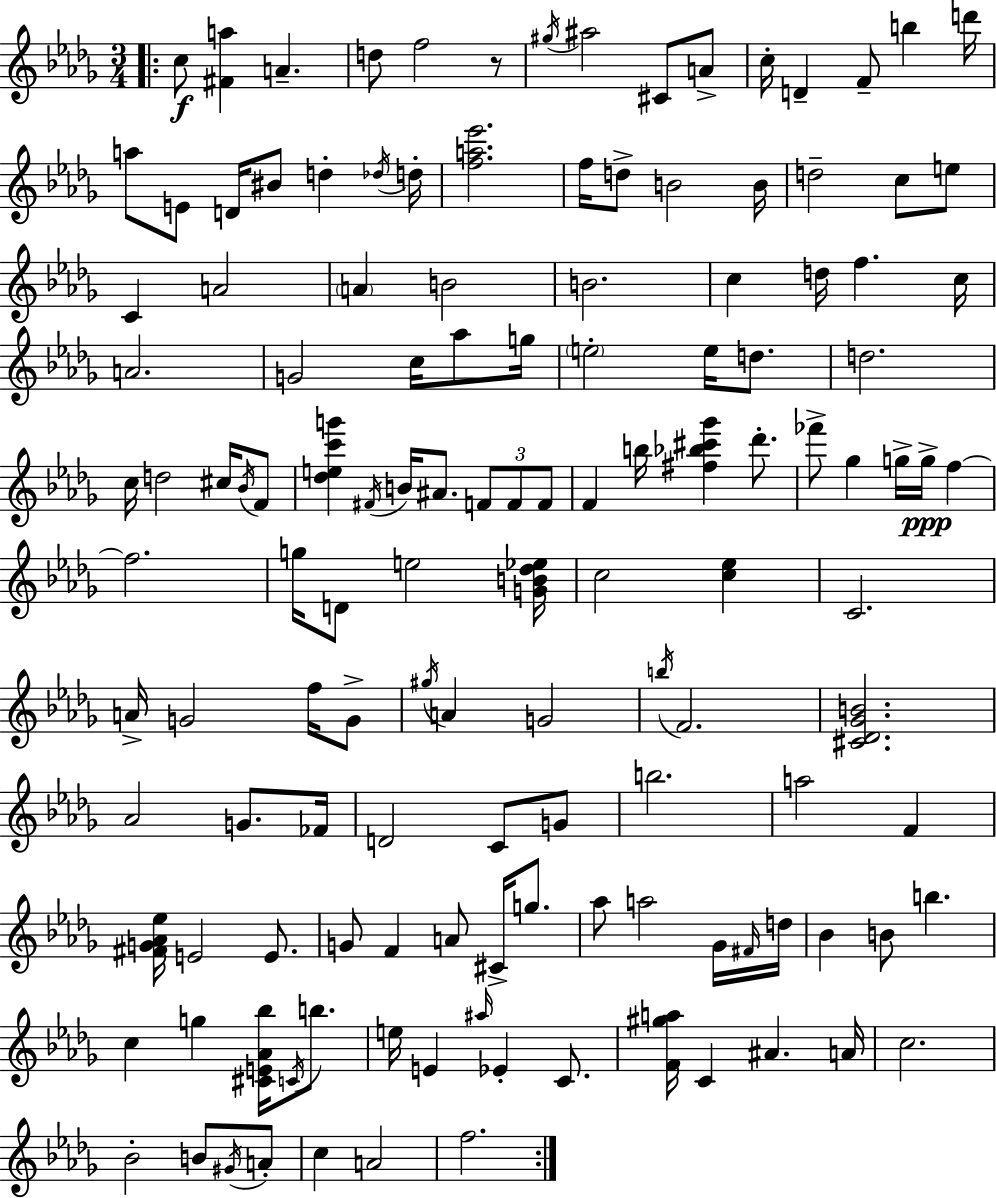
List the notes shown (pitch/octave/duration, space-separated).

C5/e [F#4,A5]/q A4/q. D5/e F5/h R/e {G#5/s} A#5/h C#4/e A4/e C5/s D4/q F4/e B5/q D6/s A5/e E4/e D4/s B#4/e D5/q {Db5/s} D5/s [F5,A5,Eb6]/h. F5/s D5/e B4/h B4/s D5/h C5/e E5/e C4/q A4/h A4/q B4/h B4/h. C5/q D5/s F5/q. C5/s A4/h. G4/h C5/s Ab5/e G5/s E5/h E5/s D5/e. D5/h. C5/s D5/h C#5/s {Bb4/s} F4/e [Db5,E5,C6,G6]/q {F#4/s} B4/s A#4/e. 3(F4/e F4/e F4/e) F4/q B5/s [F#5,Bb5,C#6,Gb6]/q Db6/e. Fb6/e Gb5/q G5/s G5/s F5/q F5/h. G5/s D4/e E5/h [G4,B4,Db5,Eb5]/s C5/h [C5,Eb5]/q C4/h. A4/s G4/h F5/s G4/e {G#5/s} A4/q G4/h {B5/s} F4/h. [C#4,Db4,Gb4,B4]/h. Ab4/h G4/e. Fb4/s D4/h C4/e G4/e B5/h. A5/h F4/q [F#4,G4,Ab4,Eb5]/s E4/h E4/e. G4/e F4/q A4/e C#4/s G5/e. Ab5/e A5/h Gb4/s {F#4/s} D5/s Bb4/q B4/e B5/q. C5/q G5/q [C#4,E4,Ab4,Bb5]/s {C4/s} B5/e. E5/s E4/q {A#5/s} Eb4/q C4/e. [F4,G#5,A5]/s C4/q A#4/q. A4/s C5/h. Bb4/h B4/e {G#4/s} A4/e C5/q A4/h F5/h.